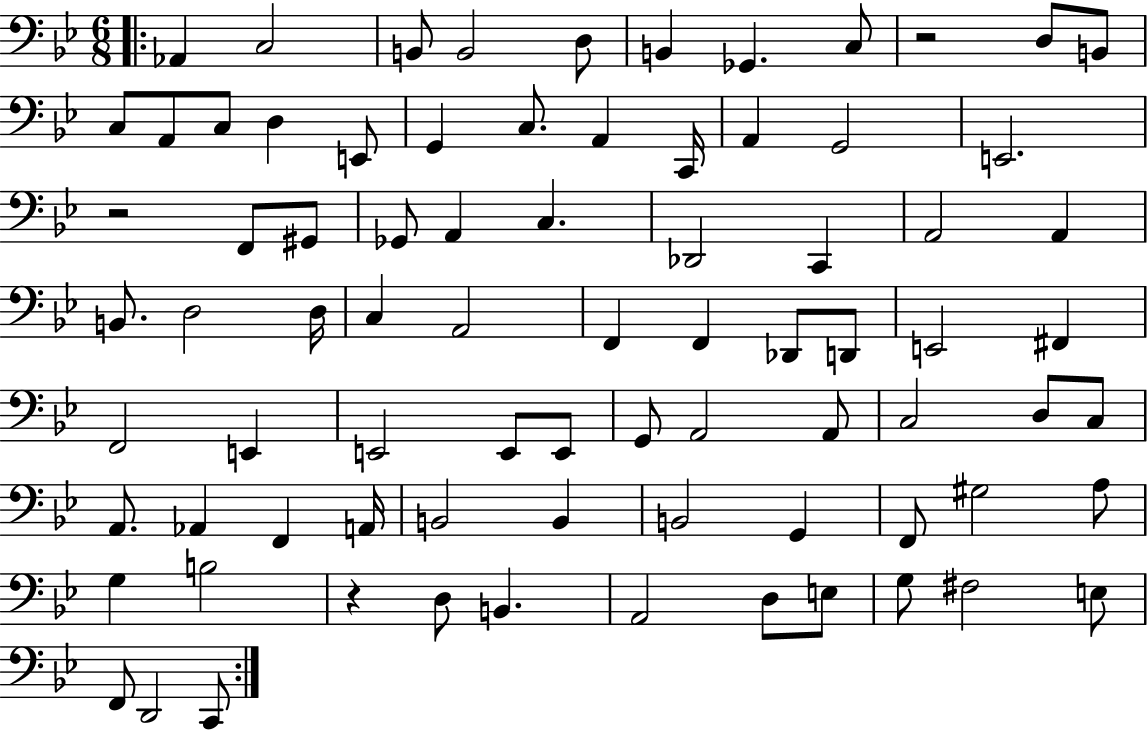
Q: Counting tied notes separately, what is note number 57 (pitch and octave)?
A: A2